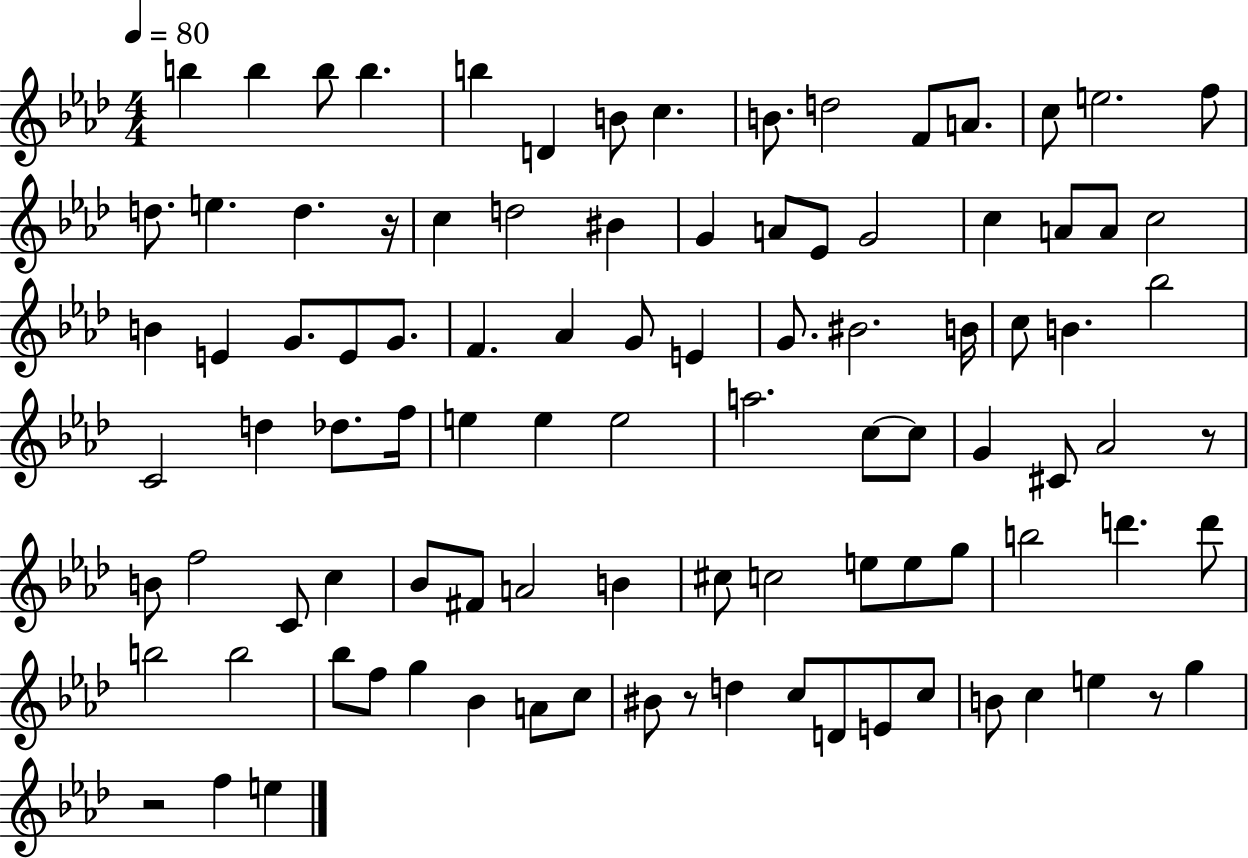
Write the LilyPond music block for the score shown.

{
  \clef treble
  \numericTimeSignature
  \time 4/4
  \key aes \major
  \tempo 4 = 80
  b''4 b''4 b''8 b''4. | b''4 d'4 b'8 c''4. | b'8. d''2 f'8 a'8. | c''8 e''2. f''8 | \break d''8. e''4. d''4. r16 | c''4 d''2 bis'4 | g'4 a'8 ees'8 g'2 | c''4 a'8 a'8 c''2 | \break b'4 e'4 g'8. e'8 g'8. | f'4. aes'4 g'8 e'4 | g'8. bis'2. b'16 | c''8 b'4. bes''2 | \break c'2 d''4 des''8. f''16 | e''4 e''4 e''2 | a''2. c''8~ c''8 | g'4 cis'8 aes'2 r8 | \break b'8 f''2 c'8 c''4 | bes'8 fis'8 a'2 b'4 | cis''8 c''2 e''8 e''8 g''8 | b''2 d'''4. d'''8 | \break b''2 b''2 | bes''8 f''8 g''4 bes'4 a'8 c''8 | bis'8 r8 d''4 c''8 d'8 e'8 c''8 | b'8 c''4 e''4 r8 g''4 | \break r2 f''4 e''4 | \bar "|."
}